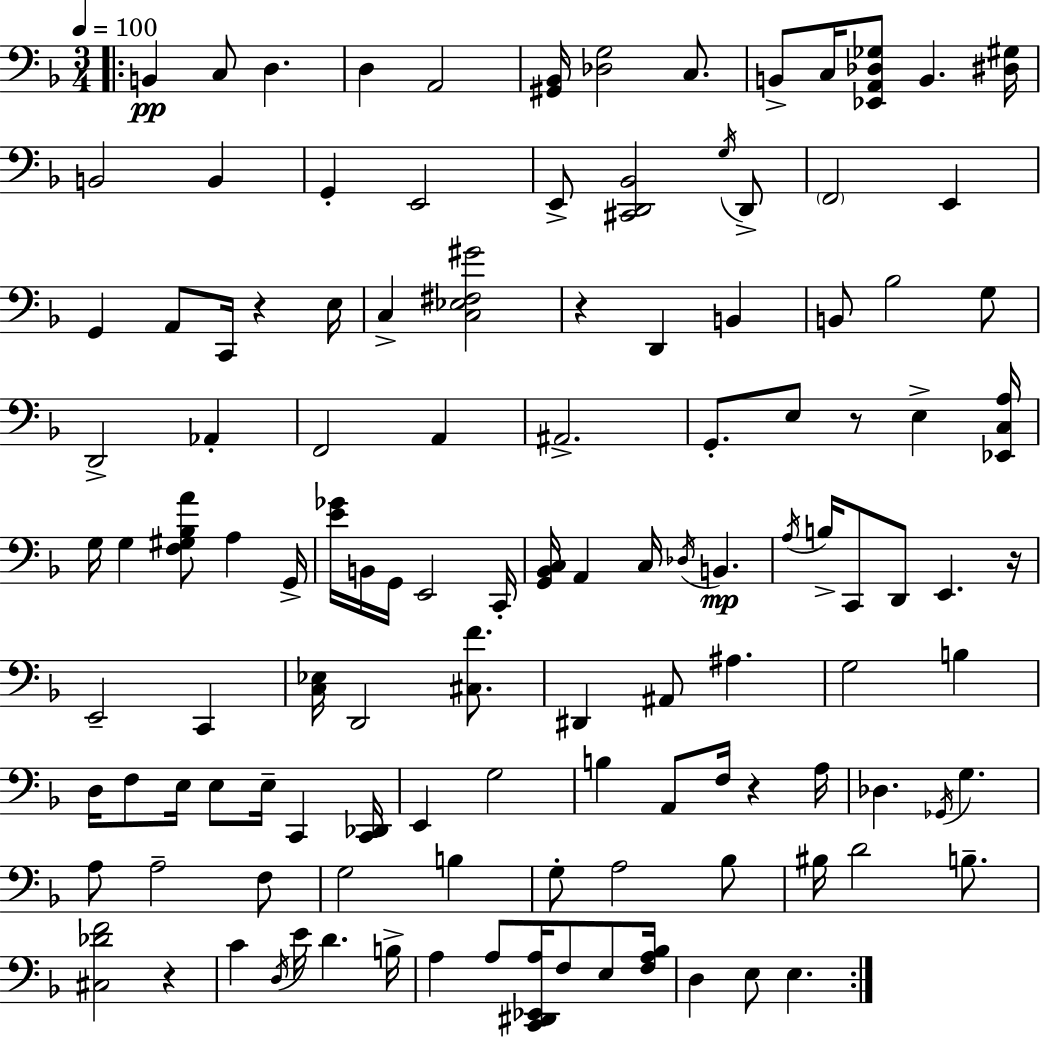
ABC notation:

X:1
T:
M:3/4
L:1/8
Q:1/4=100
K:Dm clef=bass
|: !pp!=B,,2 C, D,3 | D,2 A,,4 | [^G,,B,,]/2 [_D,=G,]4 C,3/2 | !accent!=B,, C,/2 [_E,,A,,_D,_G,] =B,,3 [^D,^G,]/2 |
=B,,4 =B,,2 | .G,,2 E,,4 | !accent!E,, [^C,,D,,B,,]4 {/G,/2} !accent!D,, | F,,4 E,,2 |
G,,2 A,, C,,/2 z2 E,/2 | !accent!C,2 [C,_E,^F,^G]4 | z2 D,,2 =B,,2 | =B,, _B,4 G, |
!accent!D,,4 ._A,,2 | F,,4 A,,2 | !accent!^A,,6 | .G,,3/2 E, z !accent!E,2 [_E,,C,A,]/2 |
G,/2 G,2 [F,^G,B,A] A,2 !accent!=G,,/2 | [E_G]/2 =B,,/2 =G,,/2 E,,4 .C,,/2 | [G,,B,,C,]/2 A,,2 C,/2 {/_D,/2} !mp!=B,,3 | {/A,/2} !accent!=B,/2 C,, D,, E,,3 z/2 |
!tenuto!E,,4 C,,2 | [C,_E,]/2 D,,4 [^C,F]3/2 | ^D,,2 ^A,, ^A,3 | G,4 =B,2 |
D,/2 F, E,/2 E, !tenuto!E,/2 C,,2 [C,,_D,,]/2 | E,,2 G,4 | =B,2 A,, F,/2 z2 A,/2 | _D,3 {/_G,,/2} =G,3 |
A, !tenuto!A,4 F, | G,4 =B,2 | .G, A,4 B, | ^B,/2 D4 !tenuto!=B,3/2 |
[^C,_DF]4 z2 | C2 {/D,/2} E/2 D3 !accent!=B,/2 | A,2 A, [C,,^D,,_E,,A,]/2 F, =E, [F,A,B,]/2 | D,2 E, E,3 :|